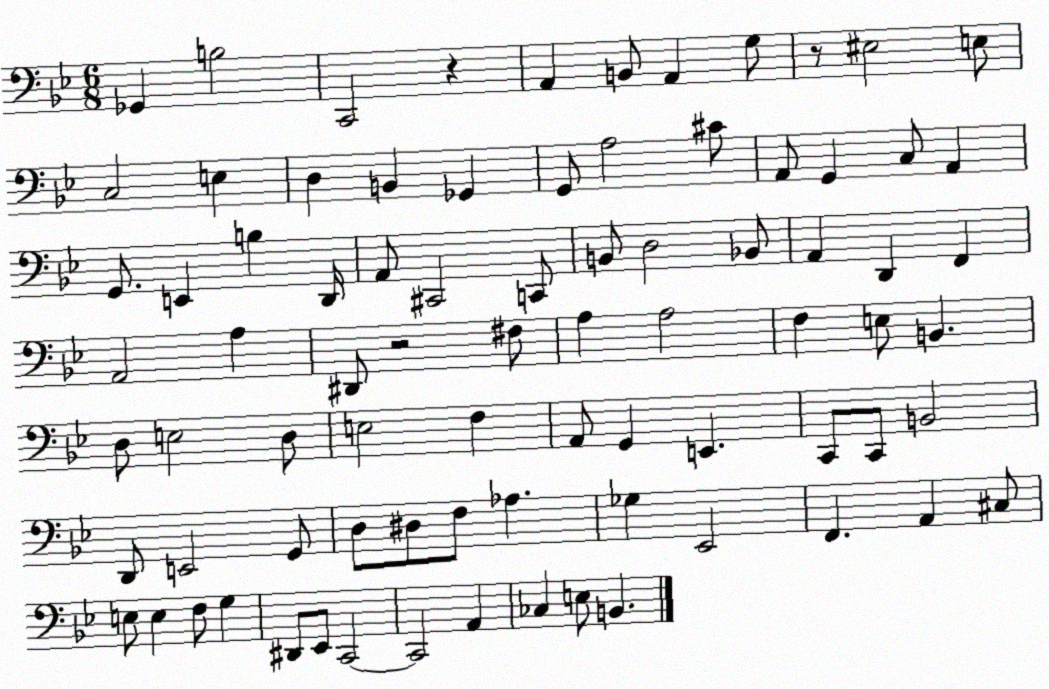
X:1
T:
M:6/8
L:1/8
K:Bb clef=bass
_G,,2 =B,4 | C,,4 z2 | A,,2 =B,, A,,2 G, | z ^E,4 =E, |
C,4 =E,2 | D,2 =B,,2 _G,,2 | G,, A,4 ^C | A,, G,,2 C, A,,2 |
G,,3/2 =E,,2 =B,2 D,,/2 | A,, ^C,,4 =C,, | =B,, D,4 _B,, | A,,2 D,,2 F,,2 |
A,,4 A,2 | ^D,, z4 ^F, | A,2 A,4 | F,2 =E, =B,,3 |
D, =E,4 D, | =E,4 F,2 | A,, G,,2 =E,,3 | C,, C,, =B,,4 |
D,, =E,,4 G,, | D, ^D, F, _A,3 | _G,2 E,,4 | F,,3 A,,2 ^C, |
=E, =E,2 F, G,2 | ^D,, E,, C,,4- | C,,4 A,,2 | _C,2 =E, =B,,3 |]